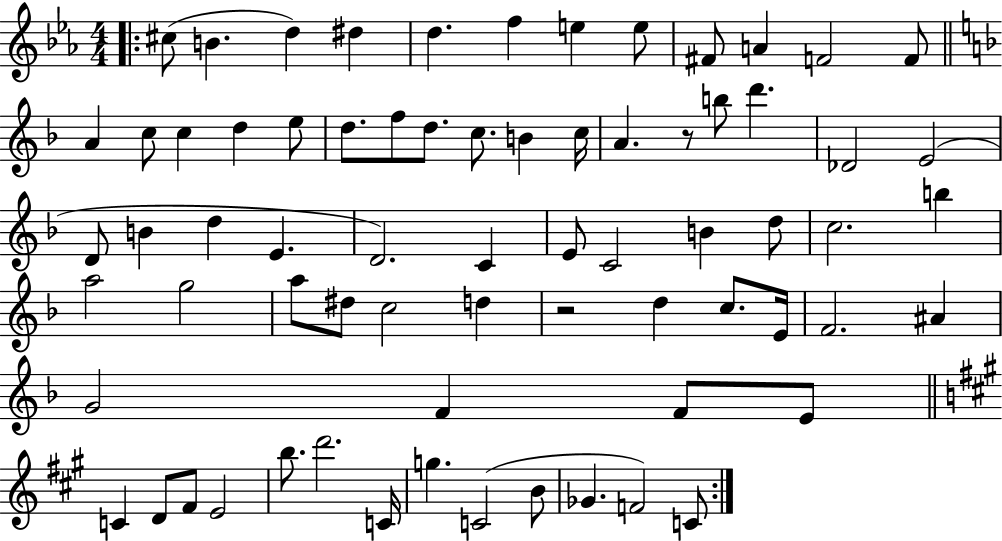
X:1
T:
M:4/4
L:1/8
K:Eb
|: (^c =B3 d2) ^d2 | d3 f2 =e2 =e | ^F =A2 =F4 =F ||
K:F
A2 c c2 d2 e | d3/2 f d3/2 c3/2 =B2 c/2 | A3 z =b d'3 | _D4 (E4 |
D =B2 d2 E3 | D6) C2 | E C4 =B2 d | c6 =b2 |
a4 g4 | a ^d c4 =d2 | z4 d2 c3/2 E/2 | F6 ^A2 |
G4 F2 F E ||
K:A
=C2 D F E4 | b3/2 d'6 =C/2 | =g3 (=C4 B | _G3 =F4) =C :|